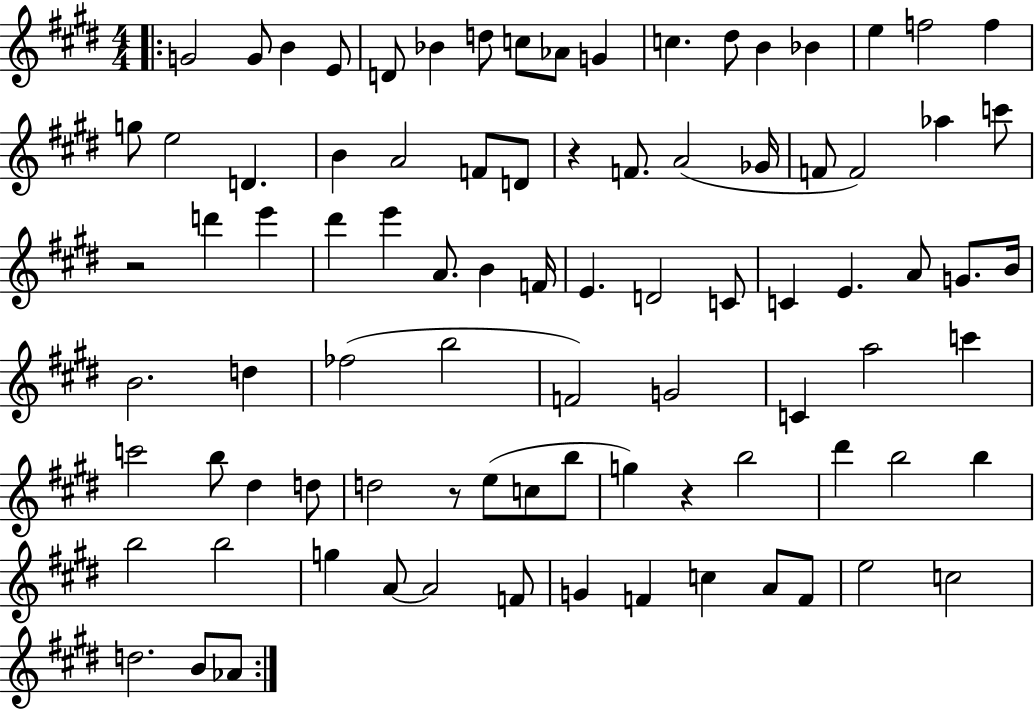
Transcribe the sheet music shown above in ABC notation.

X:1
T:
M:4/4
L:1/8
K:E
|: =G4 =G B2 E | =D _B2 =d =c _A =G2 | =c3 d B2 _B2 | e2 =f4 =f2 |
=g e4 =D3 | B2 A4 =F =D | z2 =F3/2 (A4 _G/2 | =F =F4) _a2 =c' |
z4 =d'2 e'2 | d'2 e'2 A3/2 B2 =F/2 | E3 =D4 =C | =C2 E3 A =G3/2 B/2 |
B6 =d2 | (_f4 b4 | =F4) =G4 | =C2 a4 =c'2 |
=c'4 b d2 =d | =d4 z (e =c b | =g2) z2 b4 | d'2 b4 b2 |
b4 b4 | =g2 A- A4 =F | =G2 =F2 =c2 A =F | e4 =c4 |
=d6 B _A :|